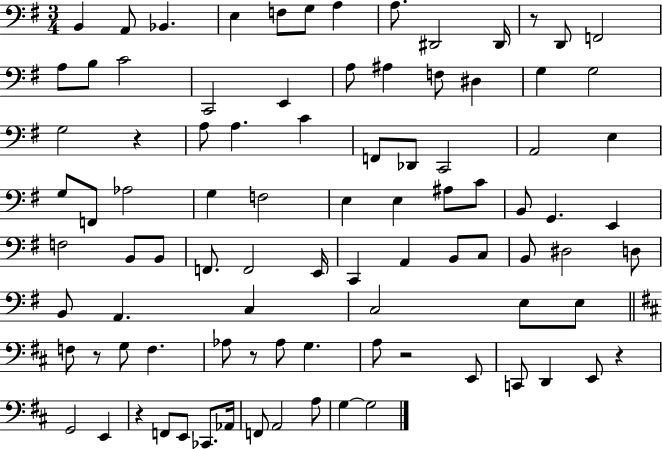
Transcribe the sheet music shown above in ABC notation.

X:1
T:
M:3/4
L:1/8
K:G clef=bass
B,,2 A,, _B,,3 | E,2 =F, G, A,2 | A,3/2 ^D,,4 ^D,,/2 | z D,, =F,,4 |
A, B, C4 | C,,4 E,,2 | A, ^A,2 =F, ^D,2 | G,2 G,4 |
G,4 z2 | A, A,3 C2 | =F,, _D,, C,,4 | A,,4 E,2 |
G, =F,, _A,4 | G,2 =F,4 | E,2 E,2 ^A, C | B,, G,,3 E,,2 |
=F,4 B,, B,, | =F,,3/2 =F,,4 E,,/2 | C,,2 A,,2 B,, C, | B,, ^D,4 =D, |
B,, A,,3 C,2 | C,4 E, E, ||
K:D clef=bass
=F, z G, =F,3 | _A, z _A, G,3 | A, z4 E,, | =C,, D,,2 E,, z2 |
G,,4 E,,2 | z2 =F,, E,, _C,,3/2 _A,,/2 | =F,, A,,4 A, | G,2- G,4 |]